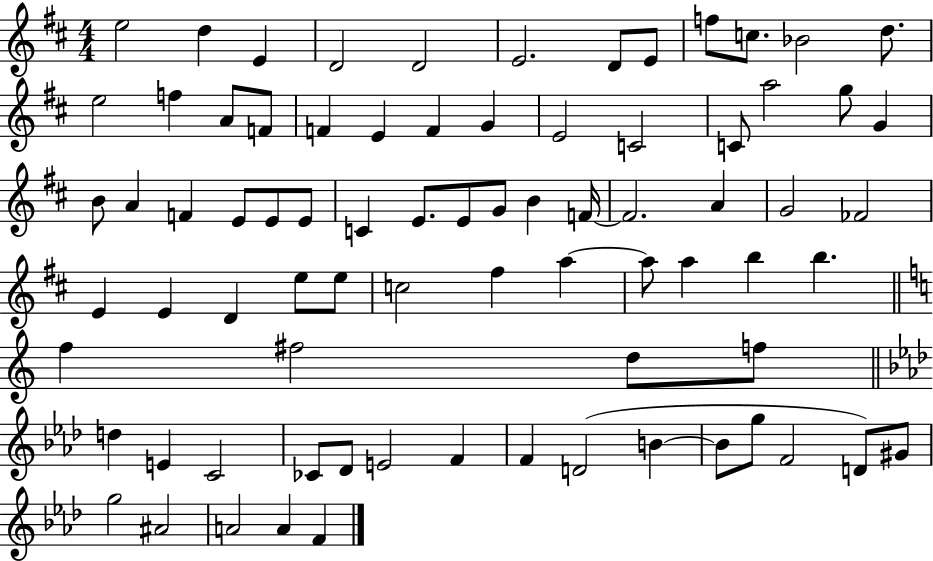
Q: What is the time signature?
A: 4/4